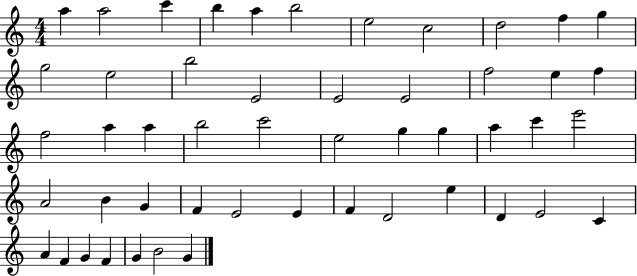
X:1
T:
M:4/4
L:1/8
K:C
a2 a4 c'2 | b2 a2 b4 | e4 c4 | d4 f2 g2 |
g4 e4 | b4 E4 | E4 E4 | f4 e2 f2 |
f4 a2 a2 | b4 c'4 | e4 g2 g2 | a2 c'2 e'4 |
A4 B2 G2 | F2 E4 E2 | F2 D4 e2 | D2 E4 C2 |
A2 F2 G2 F2 | G2 B4 G2 |]